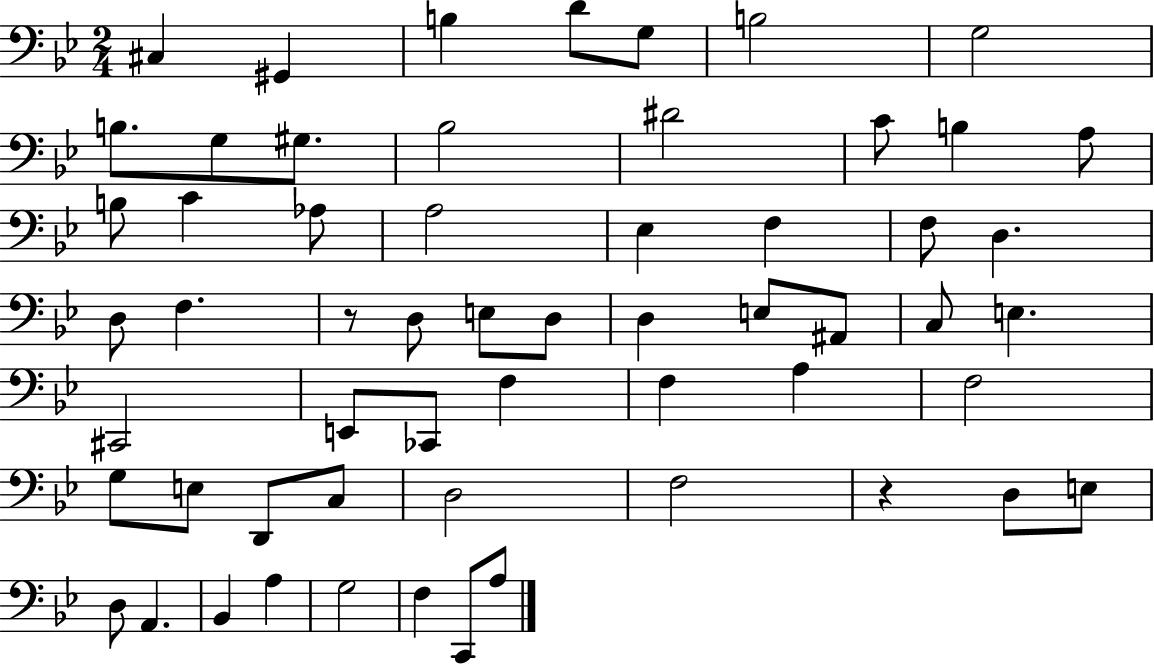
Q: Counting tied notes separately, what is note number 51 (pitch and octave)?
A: Bb2